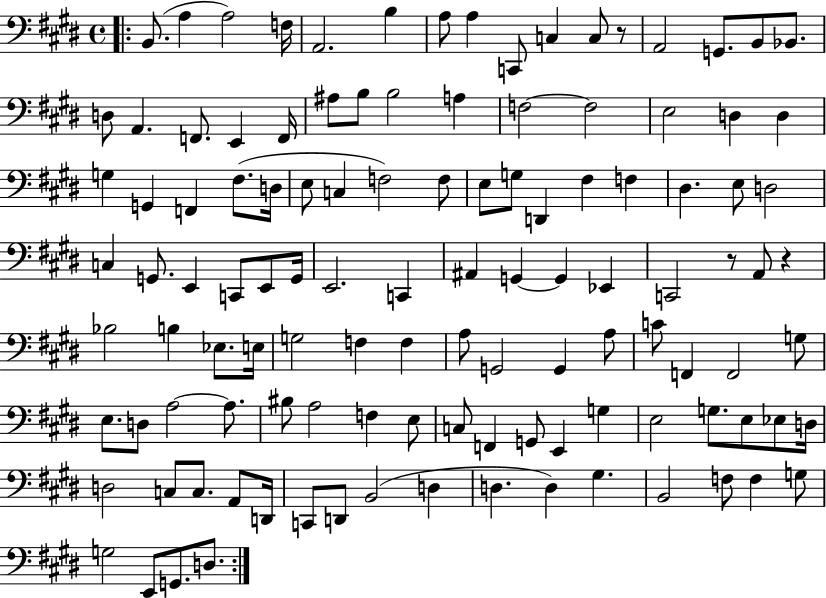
X:1
T:
M:C
L:1/8
K:E clef=bass
|: (B,,3/2 A,2 A,4) =F,/2 | A,,6 B,2 | A, A,2 =C,, =C,2 =C, z | A,,4 =G,,3/2 B,, _B,,3/2 |
=D, A,,3 =F,,3/2 E,,2 =F,,/2 | ^A, B, B,4 =A,2 | =F,4- =F,4 | E,4 =D,2 =D,2 |
=G,2 =G,,2 =F,,2 (^F,3/2 =D,/2 | E, =C,2 =F,4) =F, | E, =G, =D,,2 F,2 =F,2 | D,3 E, =D,4 |
=C,2 =G,,3/2 E,,2 =C,, E,, =G,,/2 | E,,6 =C,,2 | ^A,,2 =G,,2- =G,,2 _E,,2 | =C,,4 z A,, z2 |
_B,4 =B,2 _E,3/2 =E,/2 | =G,4 =F,2 =F,2 | A, =G,,4 =G,,2 A, | =C =F,,2 =F,,4 =G, |
E,3/2 =D, A,4- A,3/2 | ^B, A,4 =F,2 E, | =C, =F,,2 =G,, E,,2 =G,2 | E,4 =G,3/2 E, _E, =D,/2 |
=D,4 =C, =C,3/2 A,, =D,,/2 | =C,, =D,, (B,,4 =D,2 | =D,3 =D,2) G,3 | B,,4 =F, =F,2 =G, |
=G,4 E,, =G,,3/2 =D,3/2 :|